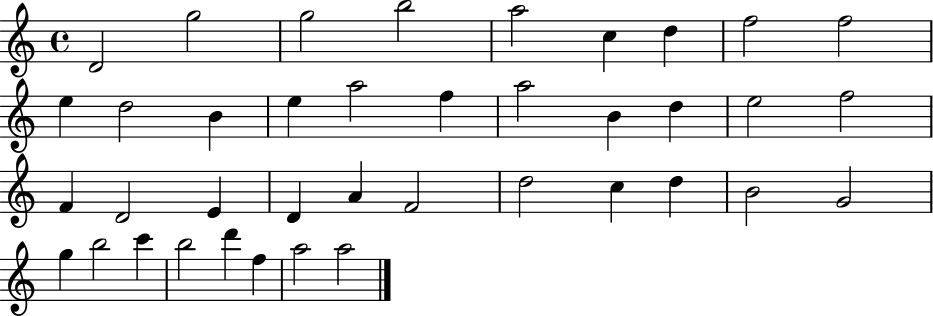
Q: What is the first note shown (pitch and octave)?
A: D4